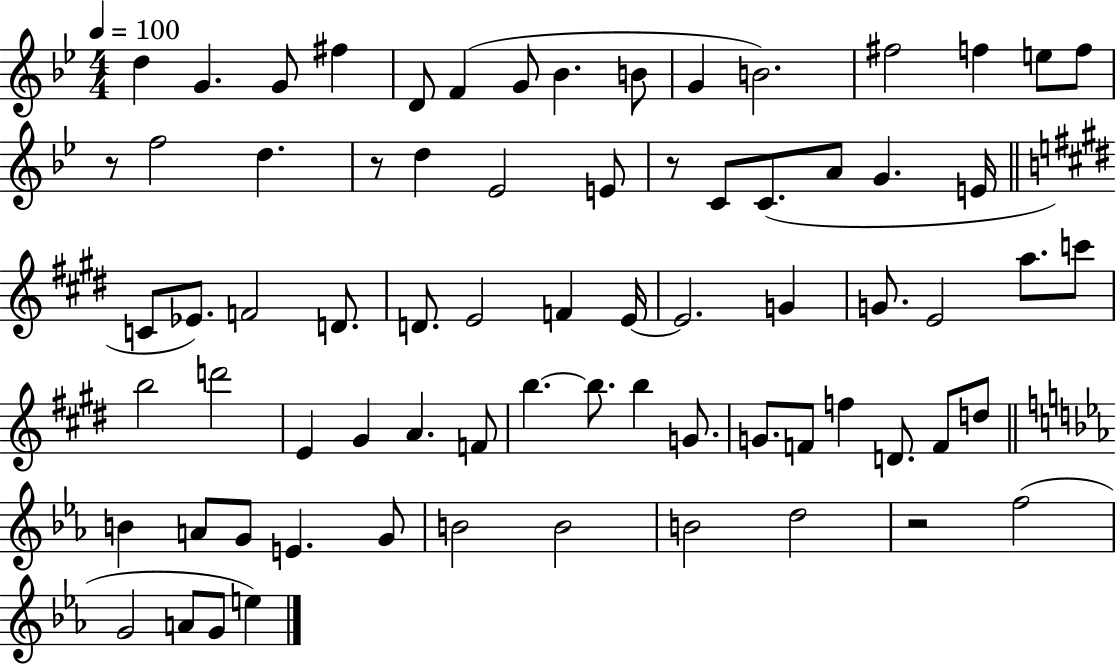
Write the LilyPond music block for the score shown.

{
  \clef treble
  \numericTimeSignature
  \time 4/4
  \key bes \major
  \tempo 4 = 100
  d''4 g'4. g'8 fis''4 | d'8 f'4( g'8 bes'4. b'8 | g'4 b'2.) | fis''2 f''4 e''8 f''8 | \break r8 f''2 d''4. | r8 d''4 ees'2 e'8 | r8 c'8 c'8.( a'8 g'4. e'16 | \bar "||" \break \key e \major c'8 ees'8.) f'2 d'8. | d'8. e'2 f'4 e'16~ | e'2. g'4 | g'8. e'2 a''8. c'''8 | \break b''2 d'''2 | e'4 gis'4 a'4. f'8 | b''4.~ b''8. b''4 g'8. | g'8. f'8 f''4 d'8. f'8 d''8 | \break \bar "||" \break \key c \minor b'4 a'8 g'8 e'4. g'8 | b'2 b'2 | b'2 d''2 | r2 f''2( | \break g'2 a'8 g'8 e''4) | \bar "|."
}